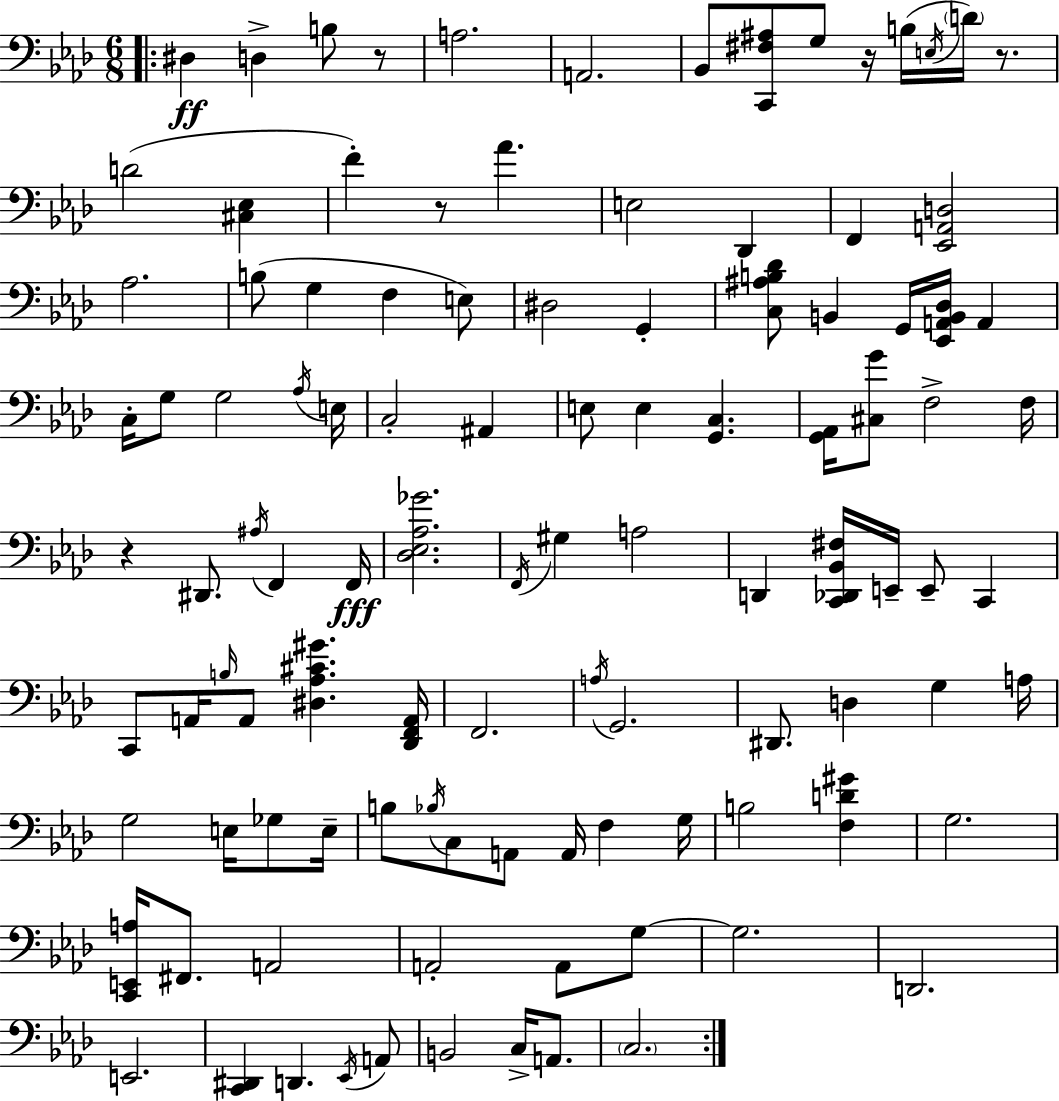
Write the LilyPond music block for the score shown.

{
  \clef bass
  \numericTimeSignature
  \time 6/8
  \key aes \major
  \repeat volta 2 { \bar ".|:" dis4\ff d4-> b8 r8 | a2. | a,2. | bes,8 <c, fis ais>8 g8 r16 b16( \acciaccatura { e16 } \parenthesize d'16) r8. | \break d'2( <cis ees>4 | f'4-.) r8 aes'4. | e2 des,4 | f,4 <ees, a, d>2 | \break aes2. | b8( g4 f4 e8) | dis2 g,4-. | <c ais b des'>8 b,4 g,16 <ees, a, b, des>16 a,4 | \break c16-. g8 g2 \acciaccatura { aes16 } e16 | c2-. ais,4 | e8 e4 <g, c>4. | <g, aes,>16 <cis g'>8 f2-> f16 | \break r4 dis,8. \acciaccatura { ais16 } f,4 f,16\fff | <des ees aes ges'>2. | \acciaccatura { f,16 } gis4 a2 | d,4 <c, des, bes, fis>16 e,16-- e,8-- c,4 | \break c,8 a,16 \grace { b16 } a,8 <dis aes cis' gis'>4. <des, f, a,>16 | f,2. | \acciaccatura { a16 } g,2. | dis,8. d4 g4 a16 | \break g2 e16 ges8 e16-- | b8 \acciaccatura { bes16 } c8 a,8 a,16 f4 g16 | b2 <f d' gis'>4 | g2. | \break <c, e, a>16 fis,8. a,2 | a,2-. a,8 g8~ | g2. | d,2. | \break e,2. | <c, dis,>4 d,4. \acciaccatura { ees,16 } a,8 | b,2 c16-> a,8. | \parenthesize c2. | \break }
}